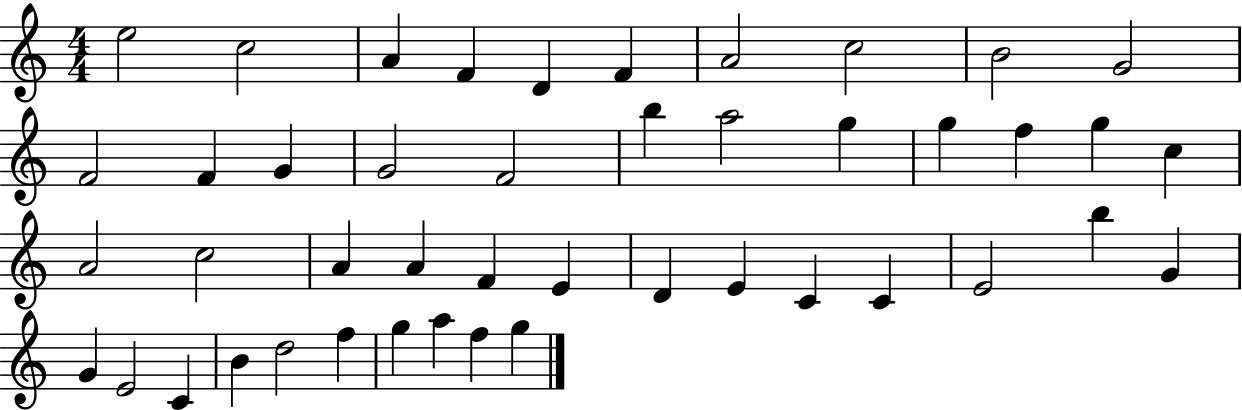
{
  \clef treble
  \numericTimeSignature
  \time 4/4
  \key c \major
  e''2 c''2 | a'4 f'4 d'4 f'4 | a'2 c''2 | b'2 g'2 | \break f'2 f'4 g'4 | g'2 f'2 | b''4 a''2 g''4 | g''4 f''4 g''4 c''4 | \break a'2 c''2 | a'4 a'4 f'4 e'4 | d'4 e'4 c'4 c'4 | e'2 b''4 g'4 | \break g'4 e'2 c'4 | b'4 d''2 f''4 | g''4 a''4 f''4 g''4 | \bar "|."
}